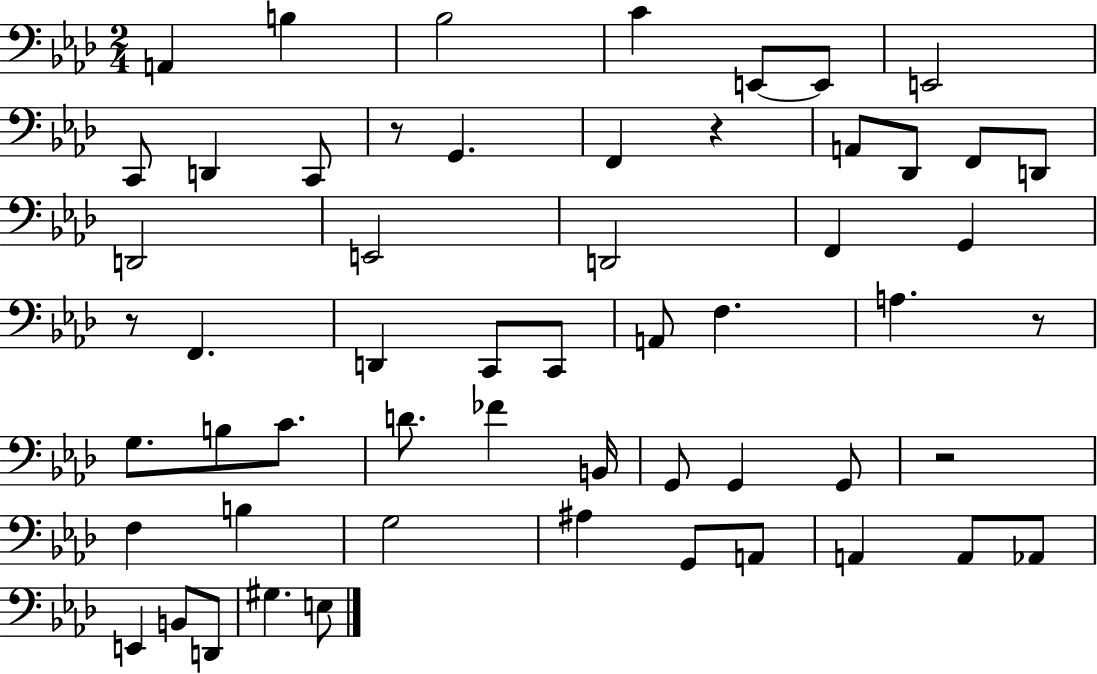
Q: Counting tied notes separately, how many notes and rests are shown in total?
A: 56